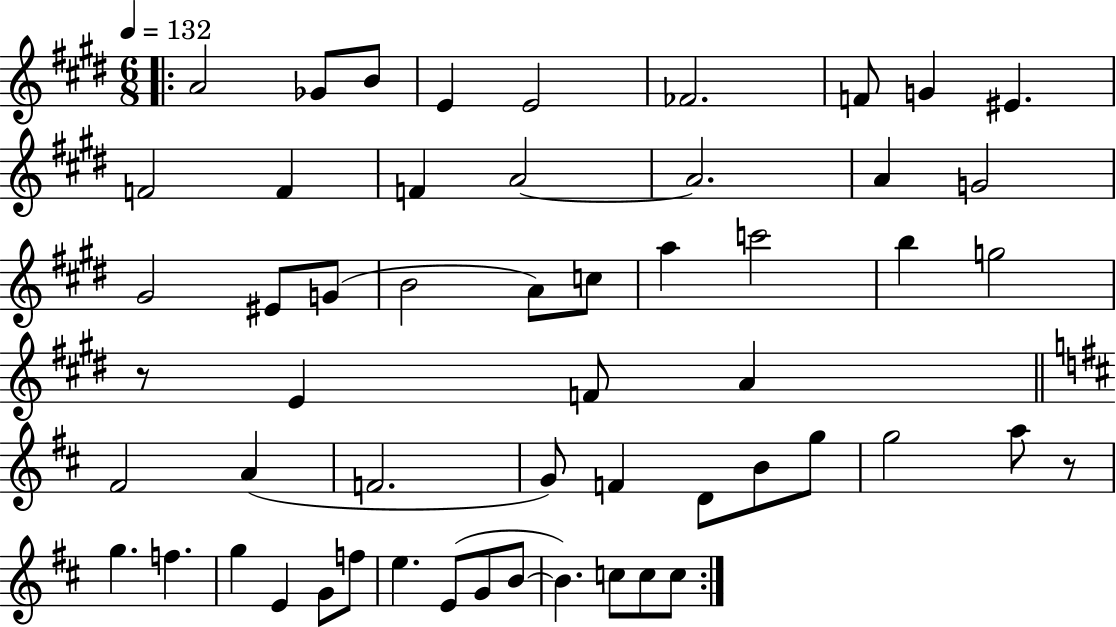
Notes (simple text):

A4/h Gb4/e B4/e E4/q E4/h Fb4/h. F4/e G4/q E#4/q. F4/h F4/q F4/q A4/h A4/h. A4/q G4/h G#4/h E#4/e G4/e B4/h A4/e C5/e A5/q C6/h B5/q G5/h R/e E4/q F4/e A4/q F#4/h A4/q F4/h. G4/e F4/q D4/e B4/e G5/e G5/h A5/e R/e G5/q. F5/q. G5/q E4/q G4/e F5/e E5/q. E4/e G4/e B4/e B4/q. C5/e C5/e C5/e